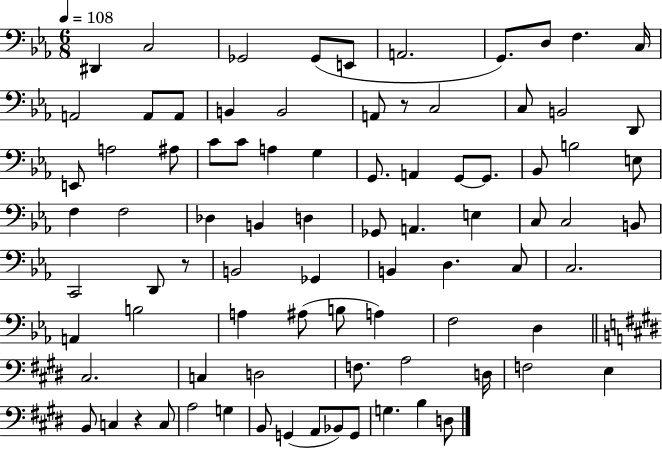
{
  \clef bass
  \numericTimeSignature
  \time 6/8
  \key ees \major
  \tempo 4 = 108
  dis,4 c2 | ges,2 ges,8( e,8 | a,2. | g,8.) d8 f4. c16 | \break a,2 a,8 a,8 | b,4 b,2 | a,8 r8 c2 | c8 b,2 d,8 | \break e,8 a2 ais8 | c'8 c'8 a4 g4 | g,8. a,4 g,8~ g,8. | bes,8 b2 e8 | \break f4 f2 | des4 b,4 d4 | ges,8 a,4. e4 | c8 c2 b,8 | \break c,2 d,8 r8 | b,2 ges,4 | b,4 d4. c8 | c2. | \break a,4 b2 | a4 ais8( b8 a4) | f2 d4 | \bar "||" \break \key e \major cis2. | c4 d2 | f8. a2 d16 | f2 e4 | \break b,8 c4 r4 c8 | a2 g4 | b,8 g,4( a,8 bes,8) g,8 | g4. b4 d8 | \break \bar "|."
}